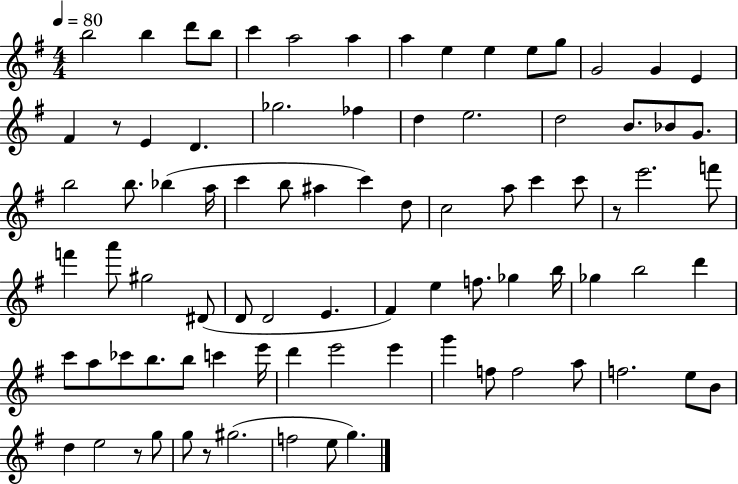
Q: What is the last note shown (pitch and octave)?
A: G5